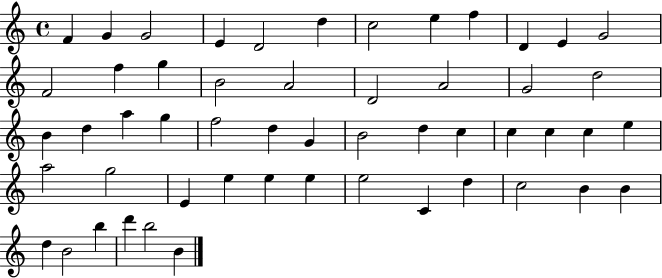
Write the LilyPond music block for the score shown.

{
  \clef treble
  \time 4/4
  \defaultTimeSignature
  \key c \major
  f'4 g'4 g'2 | e'4 d'2 d''4 | c''2 e''4 f''4 | d'4 e'4 g'2 | \break f'2 f''4 g''4 | b'2 a'2 | d'2 a'2 | g'2 d''2 | \break b'4 d''4 a''4 g''4 | f''2 d''4 g'4 | b'2 d''4 c''4 | c''4 c''4 c''4 e''4 | \break a''2 g''2 | e'4 e''4 e''4 e''4 | e''2 c'4 d''4 | c''2 b'4 b'4 | \break d''4 b'2 b''4 | d'''4 b''2 b'4 | \bar "|."
}